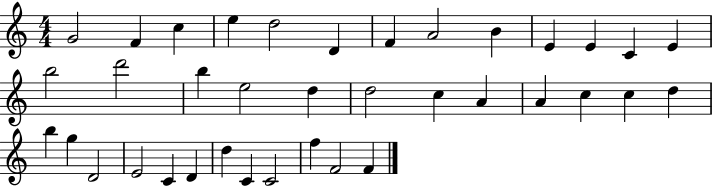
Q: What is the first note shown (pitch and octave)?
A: G4